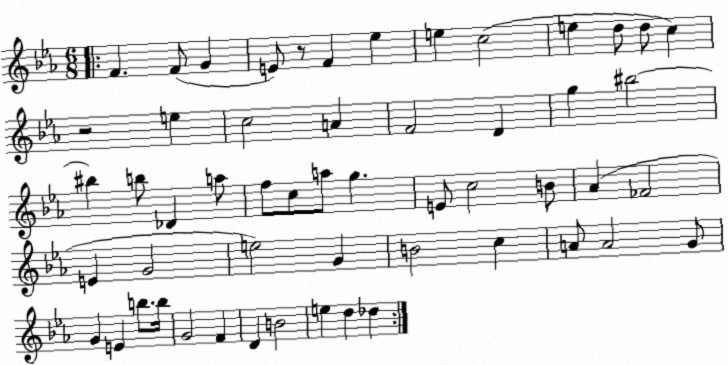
X:1
T:
M:6/8
L:1/8
K:Eb
|: F3 (F G2 | =E) z F2 _e2 | =e2 (c4 | =e2 d d c2) |
z4 =e2 | c4 =A2 | F4 D2 | g2 ^b4- |
^b2 =b _D2 =a | f c =a g3 | =E c4 =B | (A2 _F4 |
=E2 G4 | =e4) G2 | =B4 c2 | =A =A4 G |
G2 =E2 =b3/2 =b/2 | G4 F2 | D2 =B4 | =e2 d2 _d2 :|